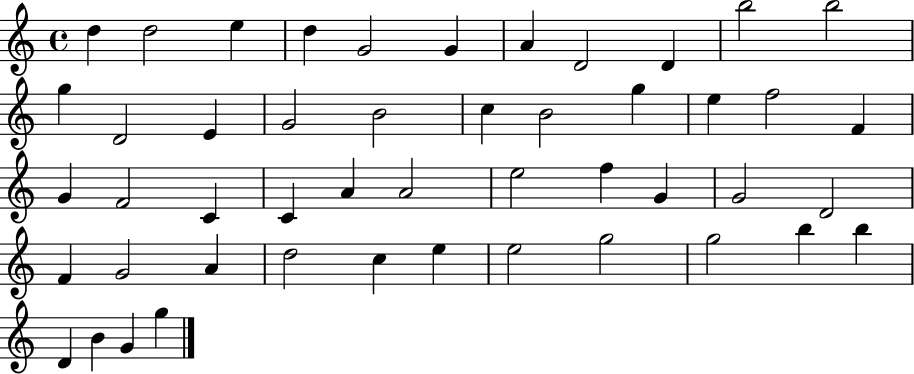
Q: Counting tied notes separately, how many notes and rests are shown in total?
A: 48